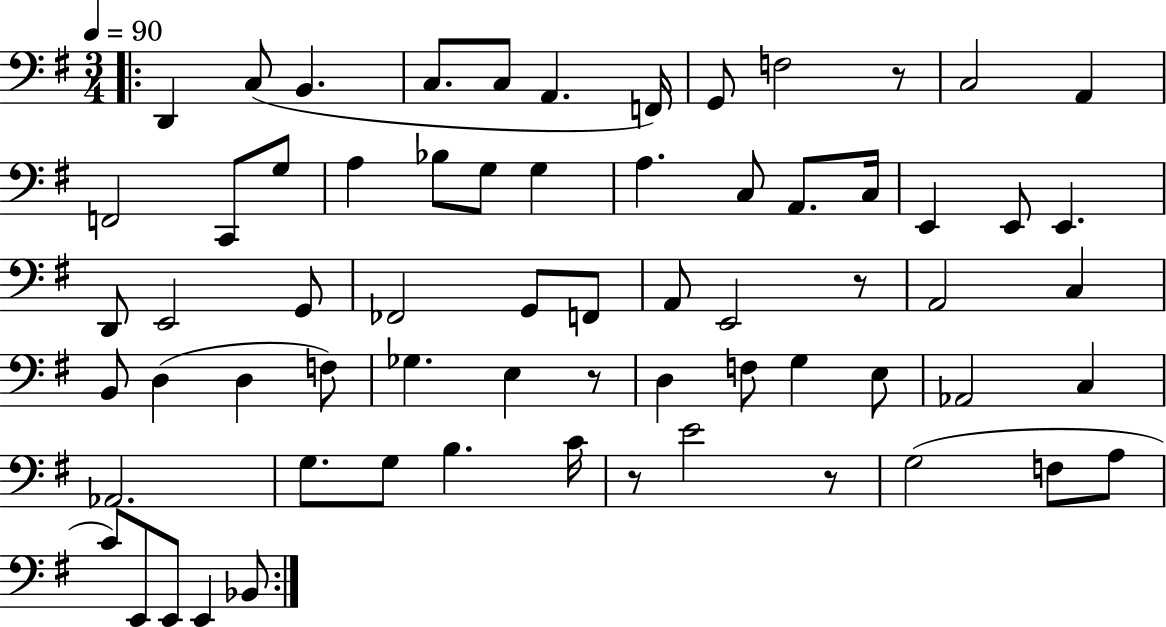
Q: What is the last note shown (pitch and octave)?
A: Bb2